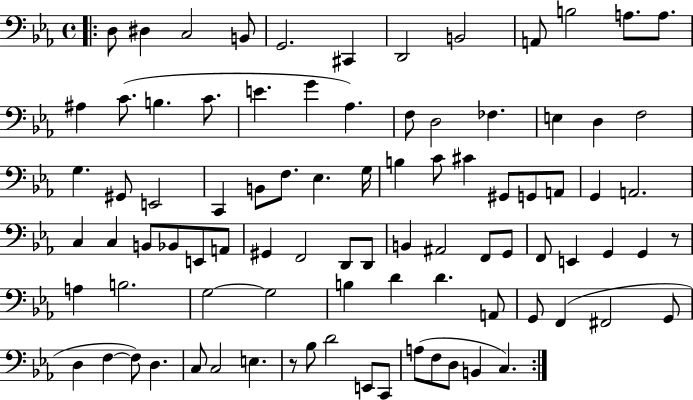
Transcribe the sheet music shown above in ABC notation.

X:1
T:
M:C
L:1/8
K:Eb clef=bass
|: D, ^D,2 C,4 =B,, | G,,6 ^C,,2 | D,,4 =B,,4 | =A,, =B,4 =A,3/2 =A,3/2 |
^A,2 (C3/2 =B,3 C3/2 | =E3 G2 A,3) | F, D,4 _F,3 | =E,2 D,2 F,4 |
G,3 ^G,, =E,,4 | C,,2 =B,, F,3/2 E,3 G,/2 | =B,2 C ^C2 ^G,, =G,, =A,, | G,,2 =A,,6 |
C,2 C,2 =B,, _B,, =E,, =A,, | ^G,,2 F,,4 D,, D,, | =B,,2 ^A,,4 F,, G,, | F,, =E,,2 G,,2 G,,2 z |
=A,2 =B,6 | G,4- G,4 | =B,2 D2 D3 =A,, | G,, (F,,2 ^F,,4 G,, |
D,2 F,2- F,) D,3 | C, C,4 =E,3 | z B, D4 =E,, C,, | (=A, F, D, =B,,2 C,3) :|